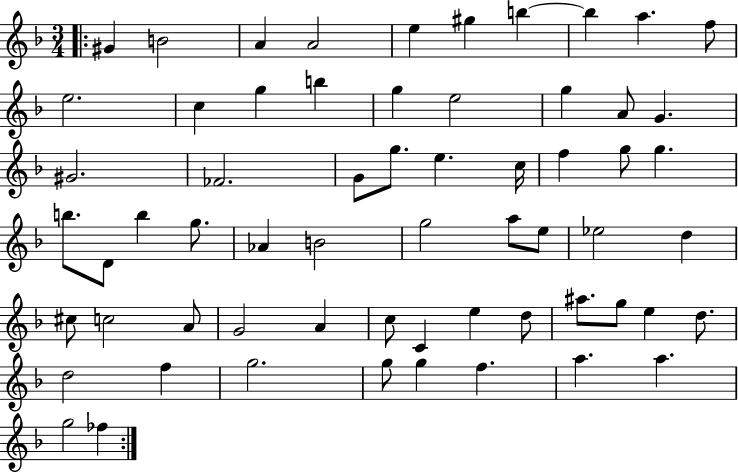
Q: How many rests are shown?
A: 0